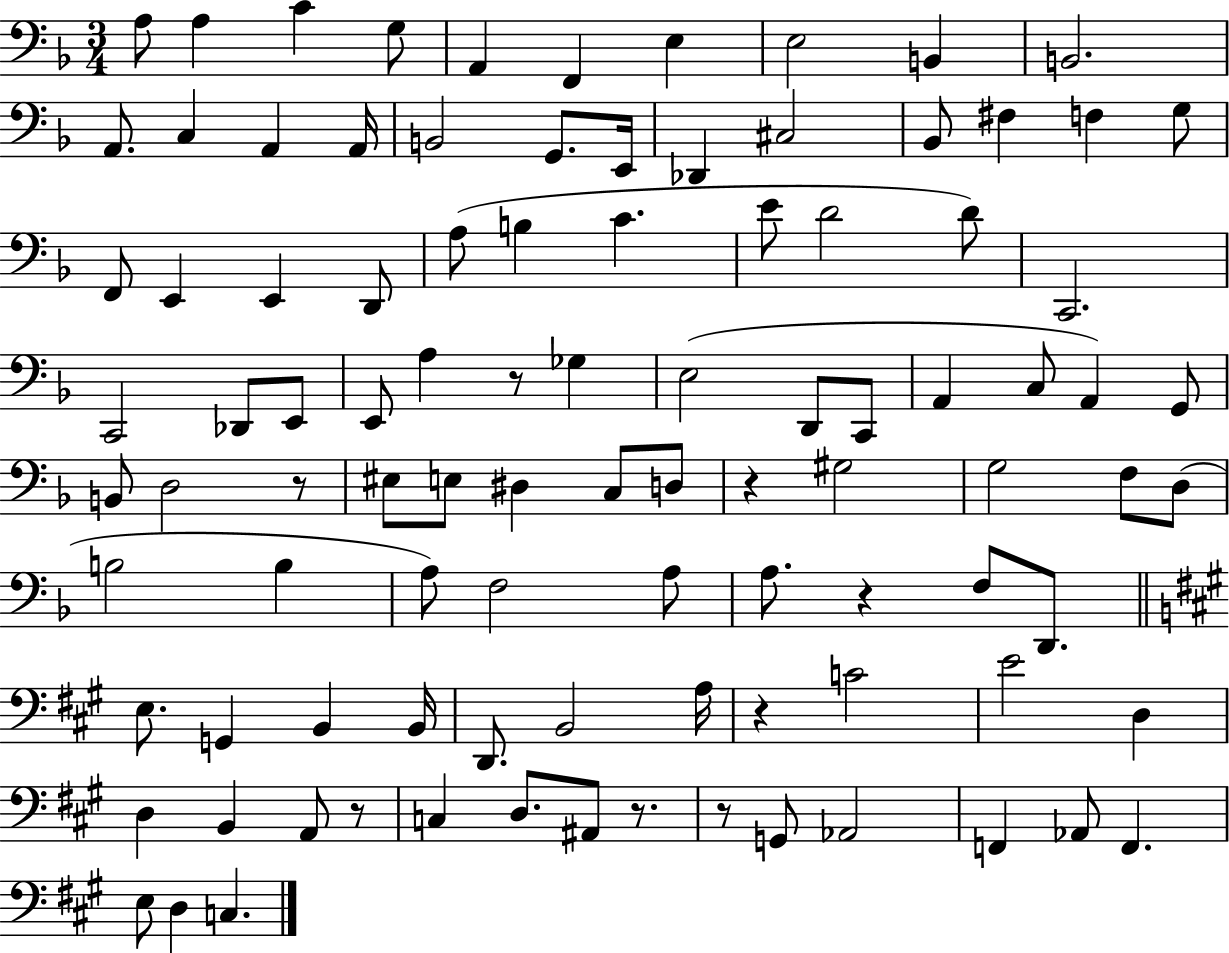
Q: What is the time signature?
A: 3/4